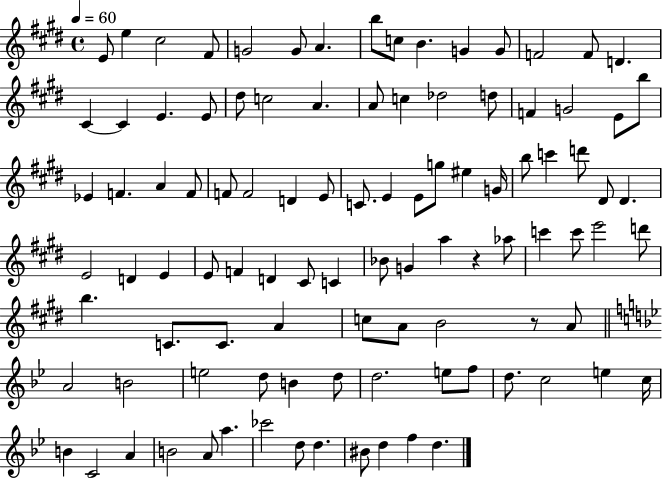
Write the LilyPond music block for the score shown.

{
  \clef treble
  \time 4/4
  \defaultTimeSignature
  \key e \major
  \tempo 4 = 60
  e'8 e''4 cis''2 fis'8 | g'2 g'8 a'4. | b''8 c''8 b'4. g'4 g'8 | f'2 f'8 d'4. | \break cis'4~ cis'4 e'4. e'8 | dis''8 c''2 a'4. | a'8 c''4 des''2 d''8 | f'4 g'2 e'8 b''8 | \break ees'4 f'4. a'4 f'8 | f'8 f'2 d'4 e'8 | c'8. e'4 e'8 g''8 eis''4 g'16 | b''8 c'''4 d'''8 dis'8 dis'4. | \break e'2 d'4 e'4 | e'8 f'4 d'4 cis'8 c'4 | bes'8 g'4 a''4 r4 aes''8 | c'''4 c'''8 e'''2 d'''8 | \break b''4. c'8. c'8. a'4 | c''8 a'8 b'2 r8 a'8 | \bar "||" \break \key bes \major a'2 b'2 | e''2 d''8 b'4 d''8 | d''2. e''8 f''8 | d''8. c''2 e''4 c''16 | \break b'4 c'2 a'4 | b'2 a'8 a''4. | ces'''2 d''8 d''4. | bis'8 d''4 f''4 d''4. | \break \bar "|."
}